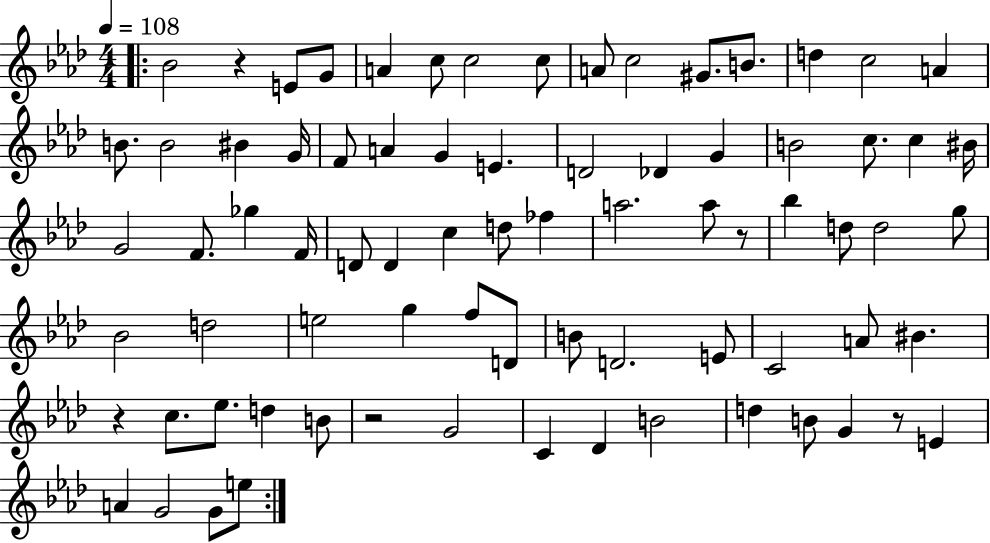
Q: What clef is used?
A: treble